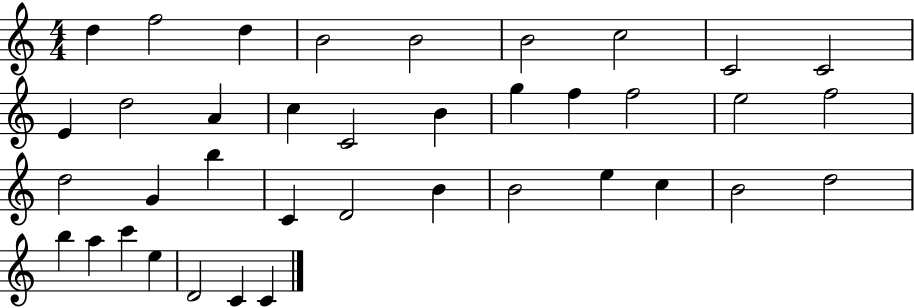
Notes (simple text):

D5/q F5/h D5/q B4/h B4/h B4/h C5/h C4/h C4/h E4/q D5/h A4/q C5/q C4/h B4/q G5/q F5/q F5/h E5/h F5/h D5/h G4/q B5/q C4/q D4/h B4/q B4/h E5/q C5/q B4/h D5/h B5/q A5/q C6/q E5/q D4/h C4/q C4/q